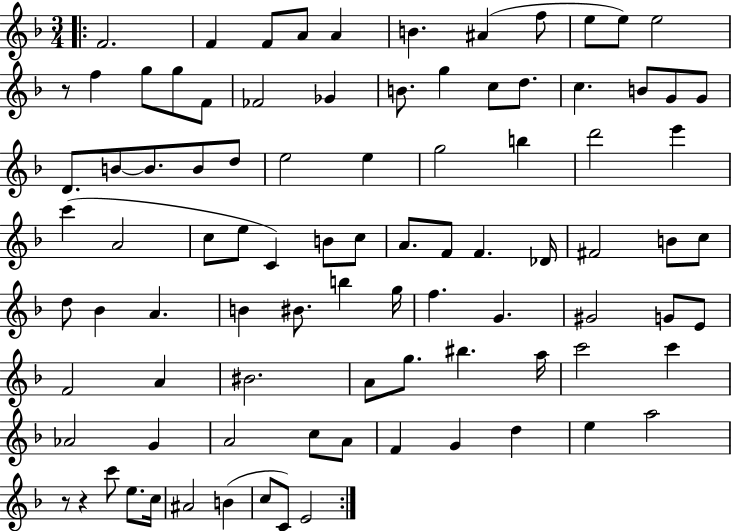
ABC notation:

X:1
T:
M:3/4
L:1/8
K:F
|: F6 | F2 F A A2 | =B3 (^A2 f | e e) e4 |
z f2 g g F | _F4 _G2 | =B3/2 g2 c d3/2 | c3 =B G G |
D3/2 =B- =B3/2 =B d | e4 e2 | g4 =b2 | d'4 e'2 |
(c'2 A4 | c e C2) =B c | A3/2 F F3 _D/2 | ^F4 =B c |
d B2 A3 | =B2 ^B3/2 =b2 g/2 | f3 G3 | ^G4 =G E |
F4 A2 | ^B6 | A g3/2 ^b3 a/2 | c'4 c'2 |
_A4 G2 | A4 c A | F2 G2 d2 | e2 a4 |
z z2 c' e3/2 c/2 | ^A4 (=B2 | c C) E4 :|